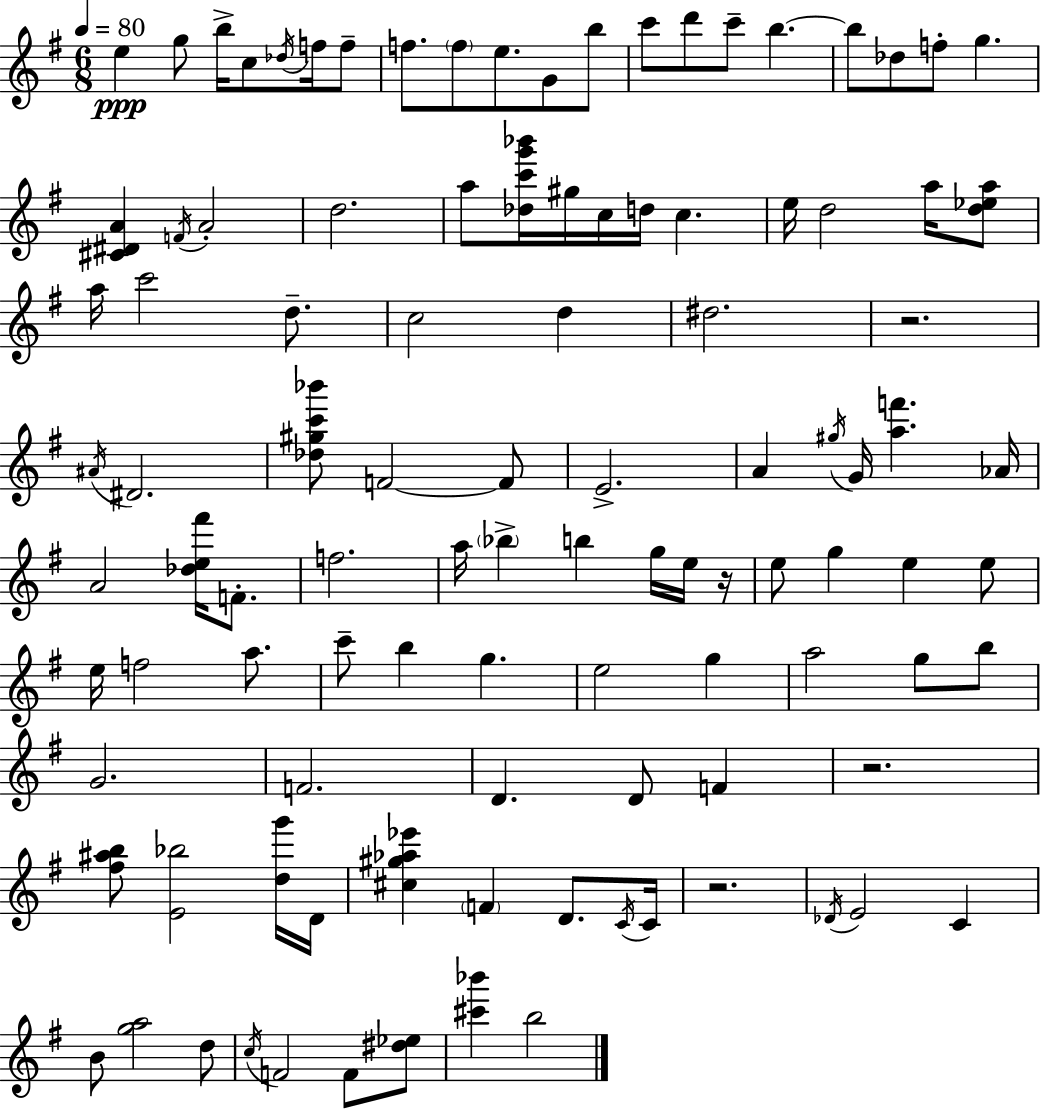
{
  \clef treble
  \numericTimeSignature
  \time 6/8
  \key e \minor
  \tempo 4 = 80
  e''4\ppp g''8 b''16-> c''8 \acciaccatura { des''16 } f''16 f''8-- | f''8. \parenthesize f''8 e''8. g'8 b''8 | c'''8 d'''8 c'''8-- b''4.~ | b''8 des''8 f''8-. g''4. | \break <cis' dis' a'>4 \acciaccatura { f'16 } a'2-. | d''2. | a''8 <des'' c''' g''' bes'''>16 gis''16 c''16 d''16 c''4. | e''16 d''2 a''16 <d'' ees'' a''>8 | \break a''16 c'''2 d''8.-- | c''2 d''4 | dis''2. | r2. | \break \acciaccatura { ais'16 } dis'2. | <des'' gis'' c''' bes'''>8 f'2~ f'8 | e'2.-> | a'4 \acciaccatura { gis''16 } g'16 <a'' f'''>4. aes'16 | \break a'2 <des'' e'' fis'''>16 f'8.-. | f''2. | a''16 \parenthesize bes''4-> b''4 g''16 e''16 r16 | e''8 g''4 e''4 e''8 | \break e''16 f''2 a''8. | c'''8-- b''4 g''4. | e''2 g''4 | a''2 g''8 b''8 | \break g'2. | f'2. | d'4. d'8 f'4 | r2. | \break <fis'' ais'' b''>8 <e' bes''>2 <d'' g'''>16 d'16 | <cis'' gis'' aes'' ees'''>4 \parenthesize f'4 d'8. \acciaccatura { c'16 } c'16 | r2. | \acciaccatura { des'16 } e'2 c'4 | \break b'8 <g'' a''>2 d''8 | \acciaccatura { c''16 } f'2 f'8 <dis'' ees''>8 | <cis''' bes'''>4 b''2 | \bar "|."
}